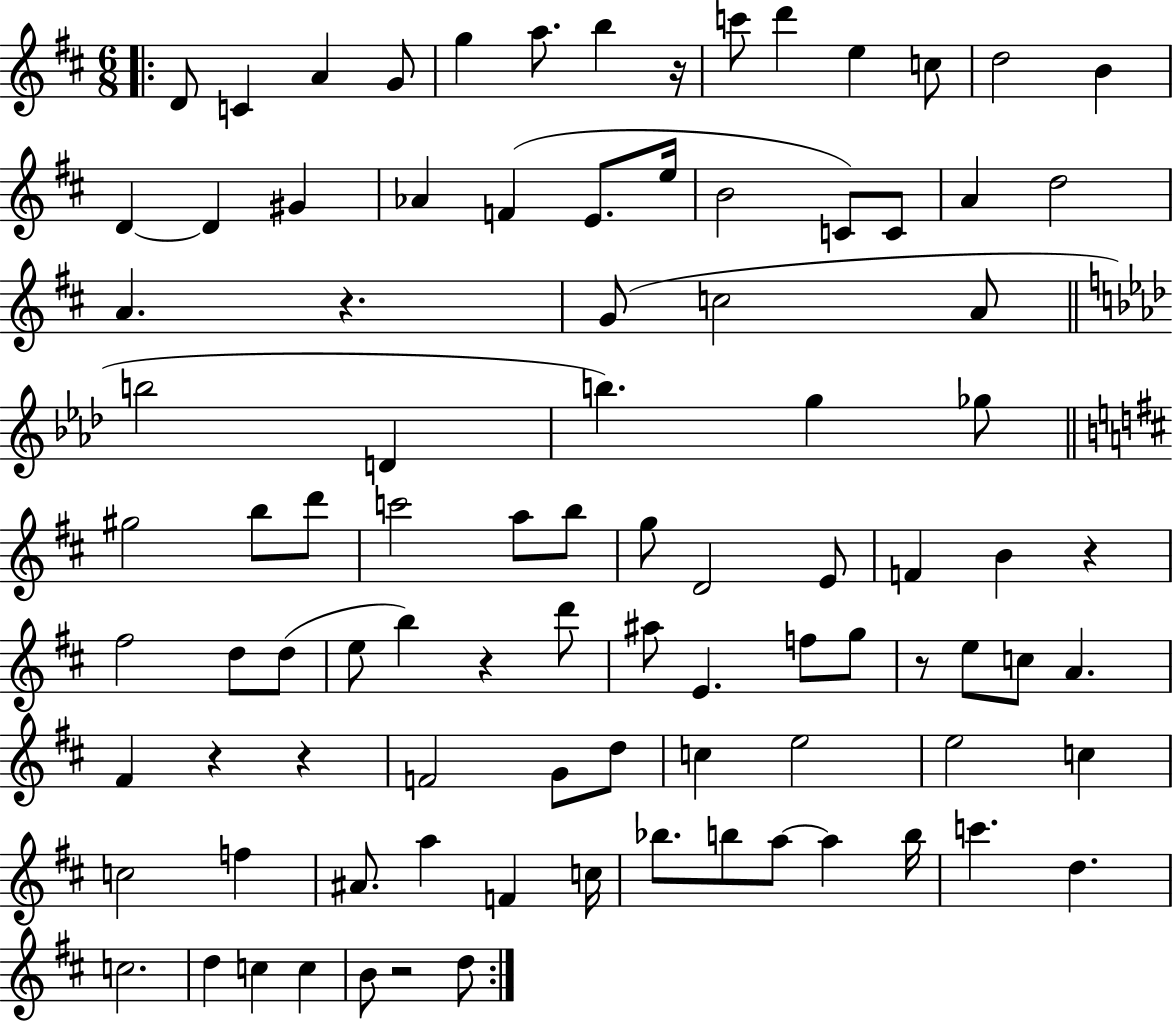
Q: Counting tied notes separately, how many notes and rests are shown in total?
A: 93